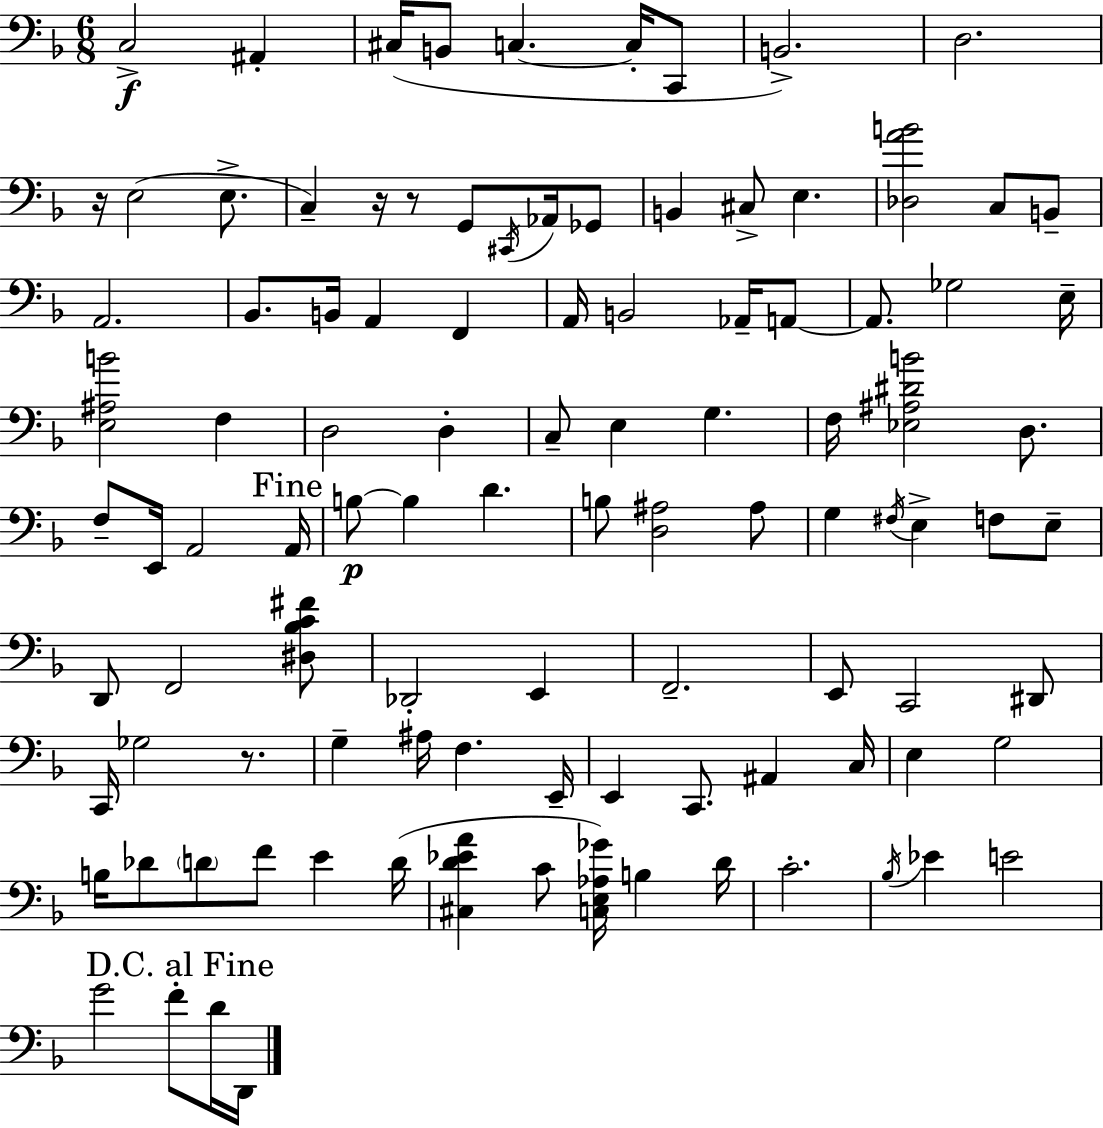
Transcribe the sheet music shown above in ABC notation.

X:1
T:
M:6/8
L:1/8
K:F clef=bass
!f!!accent!C,4 .^A,,2 | (^C,/2 =B,, =C,3- .=C,/2 =C,, | !accent!=B,,6) | D,6 |
z/2 (E,4 !accent!E,3/2 | !tenuto!C,2) z/2 z G,, {/^C,,/2} _A,,/2 _G,, | =B,,2 !accent!^C, E,3 | [_D,A=B]4 C, !tenuto!=B,, |
A,,6 | B,,3/2 =B,,/2 A,,2 F,,2 | A,,/2 =B,,4 !tenuto!_A,,/2 =A,,- | A,,3/2 _G,4 !tenuto!E,/2 |
[E,^A,=B]4 F,2 | D,4 .D,2 | !tenuto!C, E,2 G,3 | F,/2 [_E,^A,^D=B]4 =D,3/2 |
!tenuto!F, E,,/2 A,,4 A,,/2 "^Fine"| !p!=B,- =B,2 D3 | =B, [D,^A,]4 ^A, | G,2 {/^F,/2} !accent!E,2 =F, !tenuto!E, |
D,, F,,4 [^D,B,C^F] | ._D,,4 E,,2 | !tenuto!F,,6 | E,, C,,4 ^D,, |
C,,/2 _G,4 z3/2 | !tenuto!G,2 ^A,/2 F,3 !tenuto!E,,/2 | E,,2 C,,3/2 ^A,,2 C,/2 | E,2 G,4 |
=B,/2 _D =D F E2 (=D/2 | [^C,D_EA]2 =C [=C,=E,_A,_G]/2) =B,2 D/2 | .C6 | {/B,/2} _E2 =E4 |
G4 .F D/2 D,,/2 "^D.C. al Fine"|]